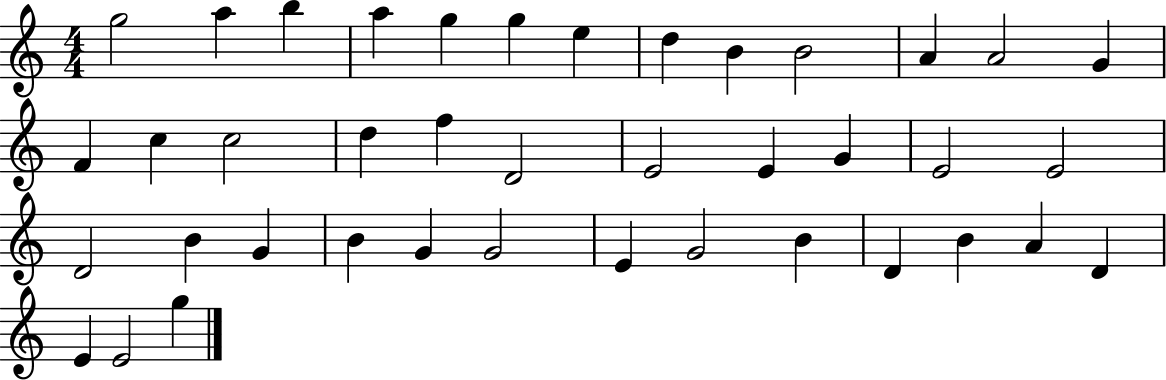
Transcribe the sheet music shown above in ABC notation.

X:1
T:
M:4/4
L:1/8
K:C
g4 a2 b2 | a2 g2 g2 e2 | d2 B2 B4 | A2 A4 G2 |
F2 c2 c4 | d2 f2 D4 | E4 E2 G2 | E4 E4 |
D4 B2 G2 | B2 G2 G4 | E2 G4 B2 | D2 B2 A2 D2 |
E2 E4 g2 |]